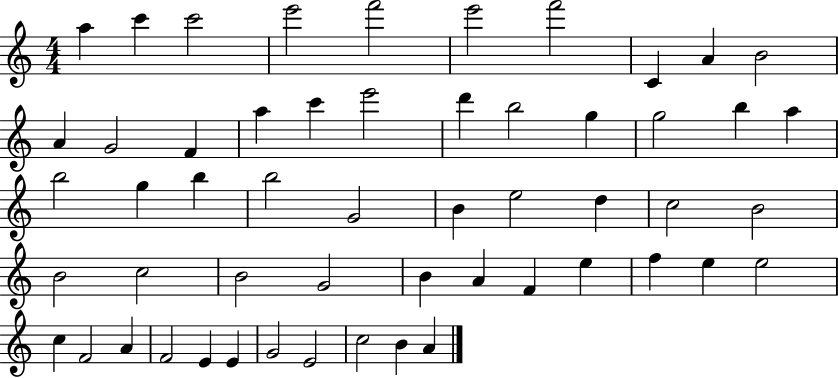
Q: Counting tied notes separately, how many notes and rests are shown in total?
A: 54